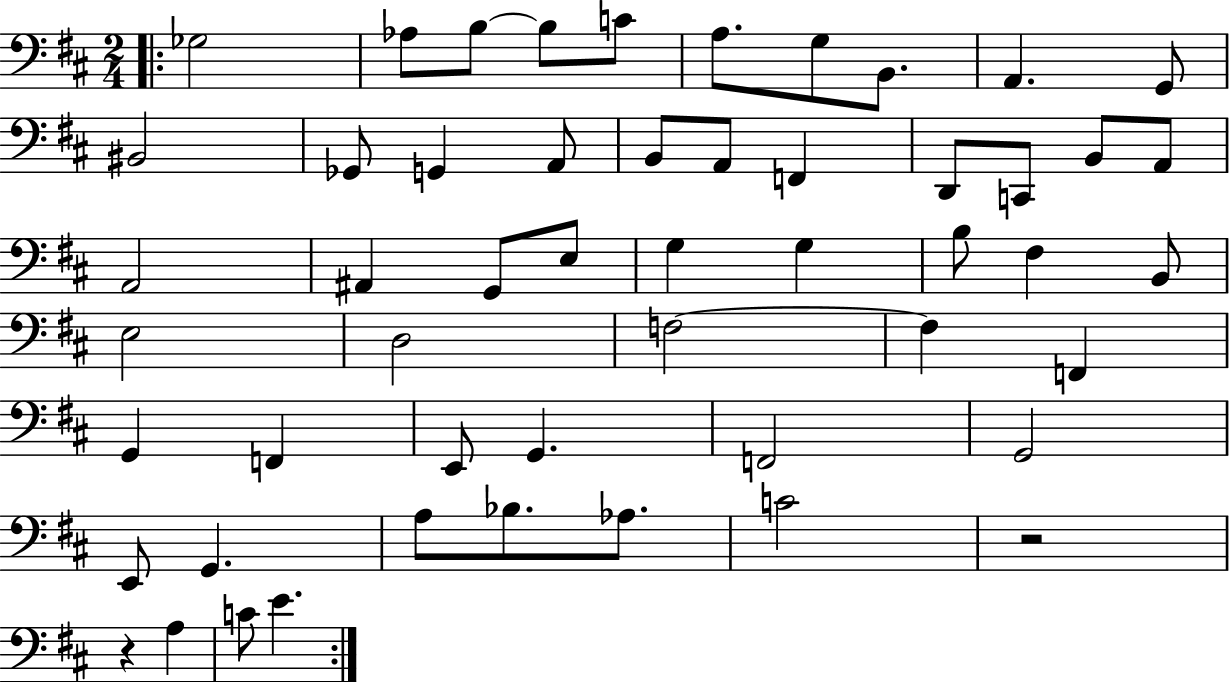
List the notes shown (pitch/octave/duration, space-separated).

Gb3/h Ab3/e B3/e B3/e C4/e A3/e. G3/e B2/e. A2/q. G2/e B#2/h Gb2/e G2/q A2/e B2/e A2/e F2/q D2/e C2/e B2/e A2/e A2/h A#2/q G2/e E3/e G3/q G3/q B3/e F#3/q B2/e E3/h D3/h F3/h F3/q F2/q G2/q F2/q E2/e G2/q. F2/h G2/h E2/e G2/q. A3/e Bb3/e. Ab3/e. C4/h R/h R/q A3/q C4/e E4/q.